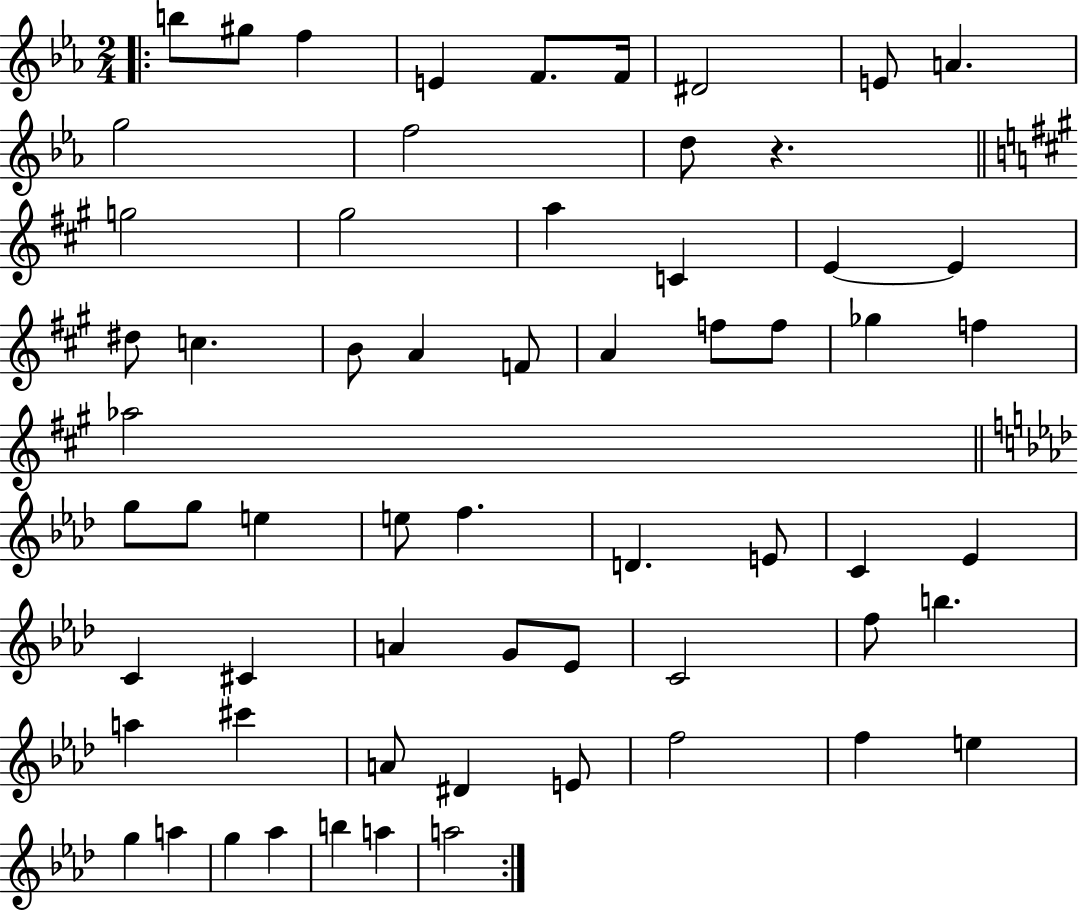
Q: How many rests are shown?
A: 1